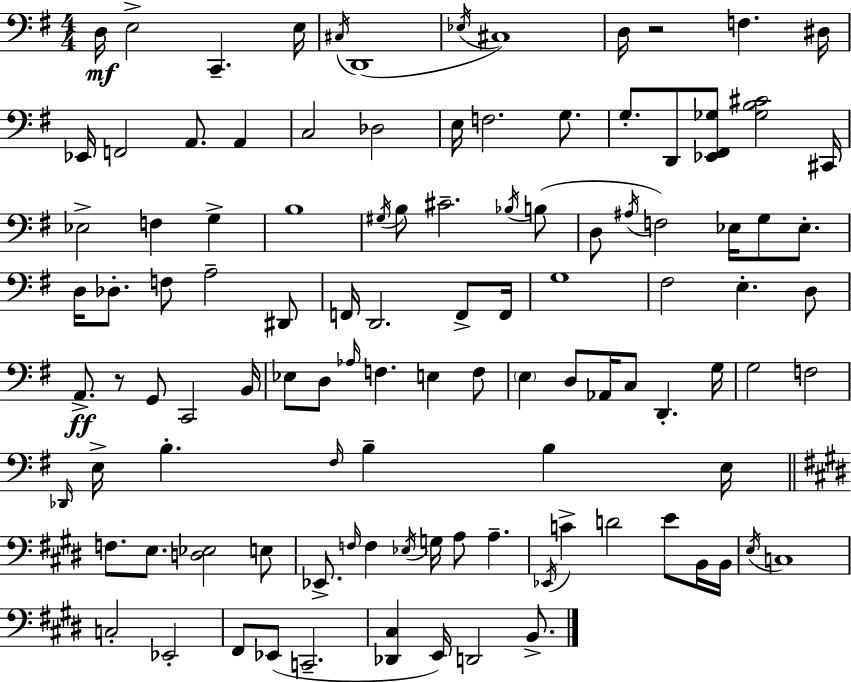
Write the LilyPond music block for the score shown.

{
  \clef bass
  \numericTimeSignature
  \time 4/4
  \key g \major
  d16\mf e2-> c,4.-- e16 | \acciaccatura { cis16 }( d,1 | \acciaccatura { ees16 }) cis1 | d16 r2 f4. dis16 | \break ees,16 f,2 a,8. a,4 | c2 des2 | e16 f2. g8. | g8.-. d,8 <ees, fis, ges>8 <ges b cis'>2 cis,16 | \break ees2-> f4 g4-> | b1 | \acciaccatura { gis16 } b8 cis'2.-- \acciaccatura { bes16 } b8( | d8 \acciaccatura { ais16 } f2) ees16 g8 ees8.-. | \break d16 des8.-. f8 a2-- dis,8 | f,16 d,2. f,8-> f,16 | g1 | fis2 e4.-. d8 | \break a,8.->\ff r8 g,8 c,2 b,16 | ees8 d8 \grace { aes16 } f4. e4 f8 | \parenthesize e4 d8 aes,16 c8 d,4.-. g16 | g2 f2 | \break \grace { des,16 } e16-> b4.-. \grace { fis16 } b4-- b4 e16 | \bar "||" \break \key e \major f8. e8. <d ees>2 e8 | ees,8.-> \grace { f16 } f4 \acciaccatura { ees16 } g16 a8 a4.-- | \acciaccatura { ees,16 } c'4-> d'2 e'8 b,16 b,16 | \acciaccatura { e16 } c1 | \break c2-. ees,2-. | fis,8 ees,8( c,2.-- | <des, cis>4 e,16) d,2 b,8.-> | \bar "|."
}